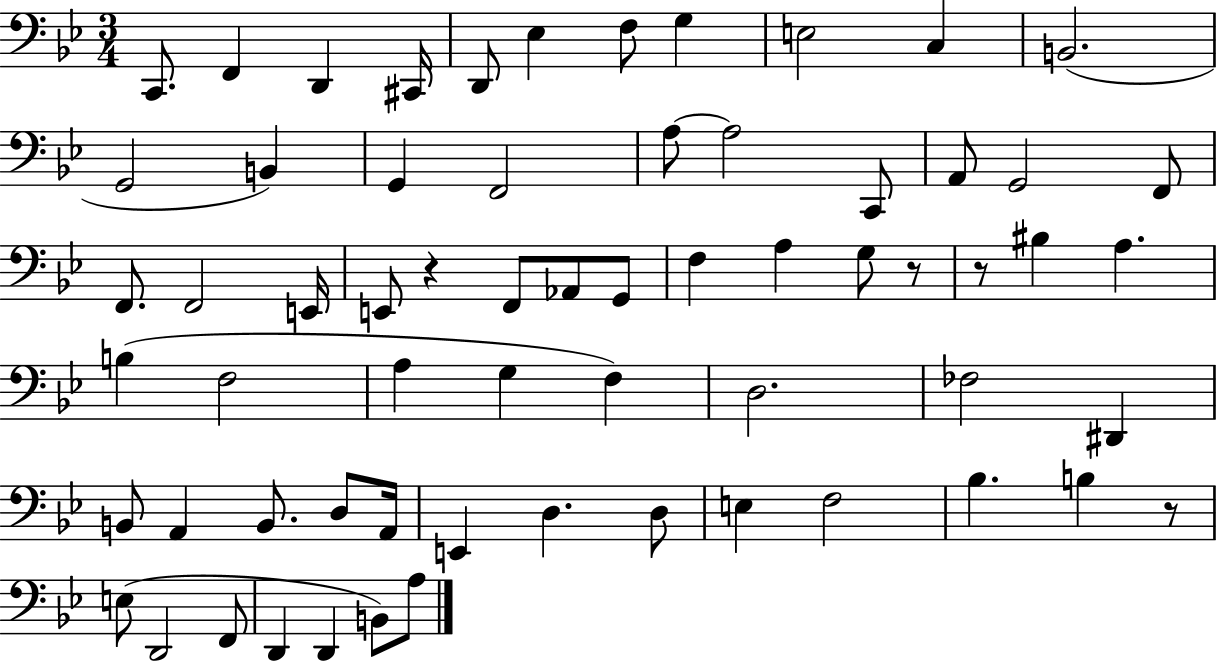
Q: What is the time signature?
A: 3/4